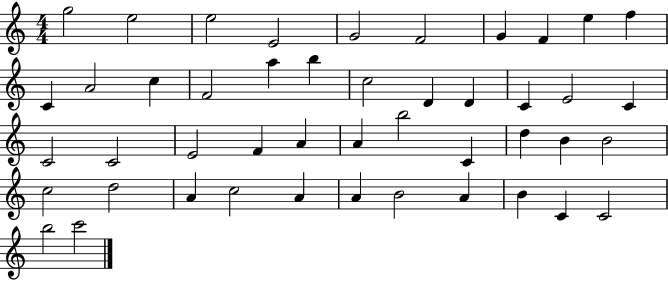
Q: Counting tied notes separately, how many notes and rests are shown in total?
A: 46